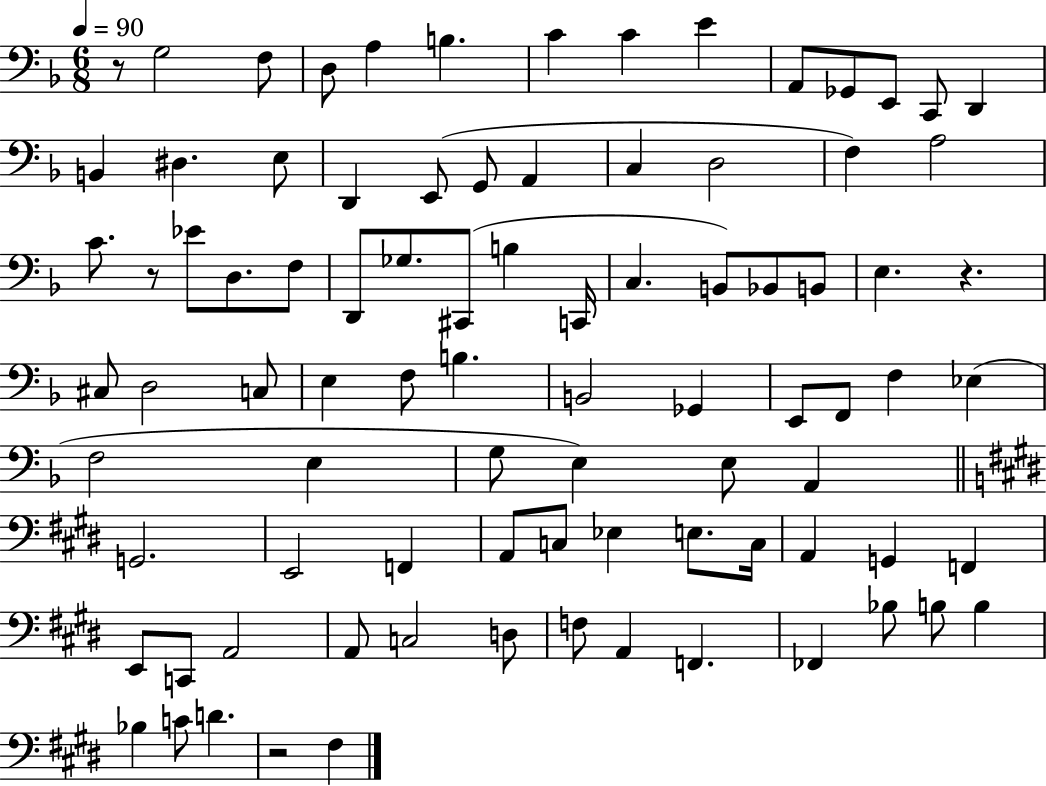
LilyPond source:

{
  \clef bass
  \numericTimeSignature
  \time 6/8
  \key f \major
  \tempo 4 = 90
  r8 g2 f8 | d8 a4 b4. | c'4 c'4 e'4 | a,8 ges,8 e,8 c,8 d,4 | \break b,4 dis4. e8 | d,4 e,8( g,8 a,4 | c4 d2 | f4) a2 | \break c'8. r8 ees'8 d8. f8 | d,8 ges8. cis,8( b4 c,16 | c4. b,8) bes,8 b,8 | e4. r4. | \break cis8 d2 c8 | e4 f8 b4. | b,2 ges,4 | e,8 f,8 f4 ees4( | \break f2 e4 | g8 e4) e8 a,4 | \bar "||" \break \key e \major g,2. | e,2 f,4 | a,8 c8 ees4 e8. c16 | a,4 g,4 f,4 | \break e,8 c,8 a,2 | a,8 c2 d8 | f8 a,4 f,4. | fes,4 bes8 b8 b4 | \break bes4 c'8 d'4. | r2 fis4 | \bar "|."
}